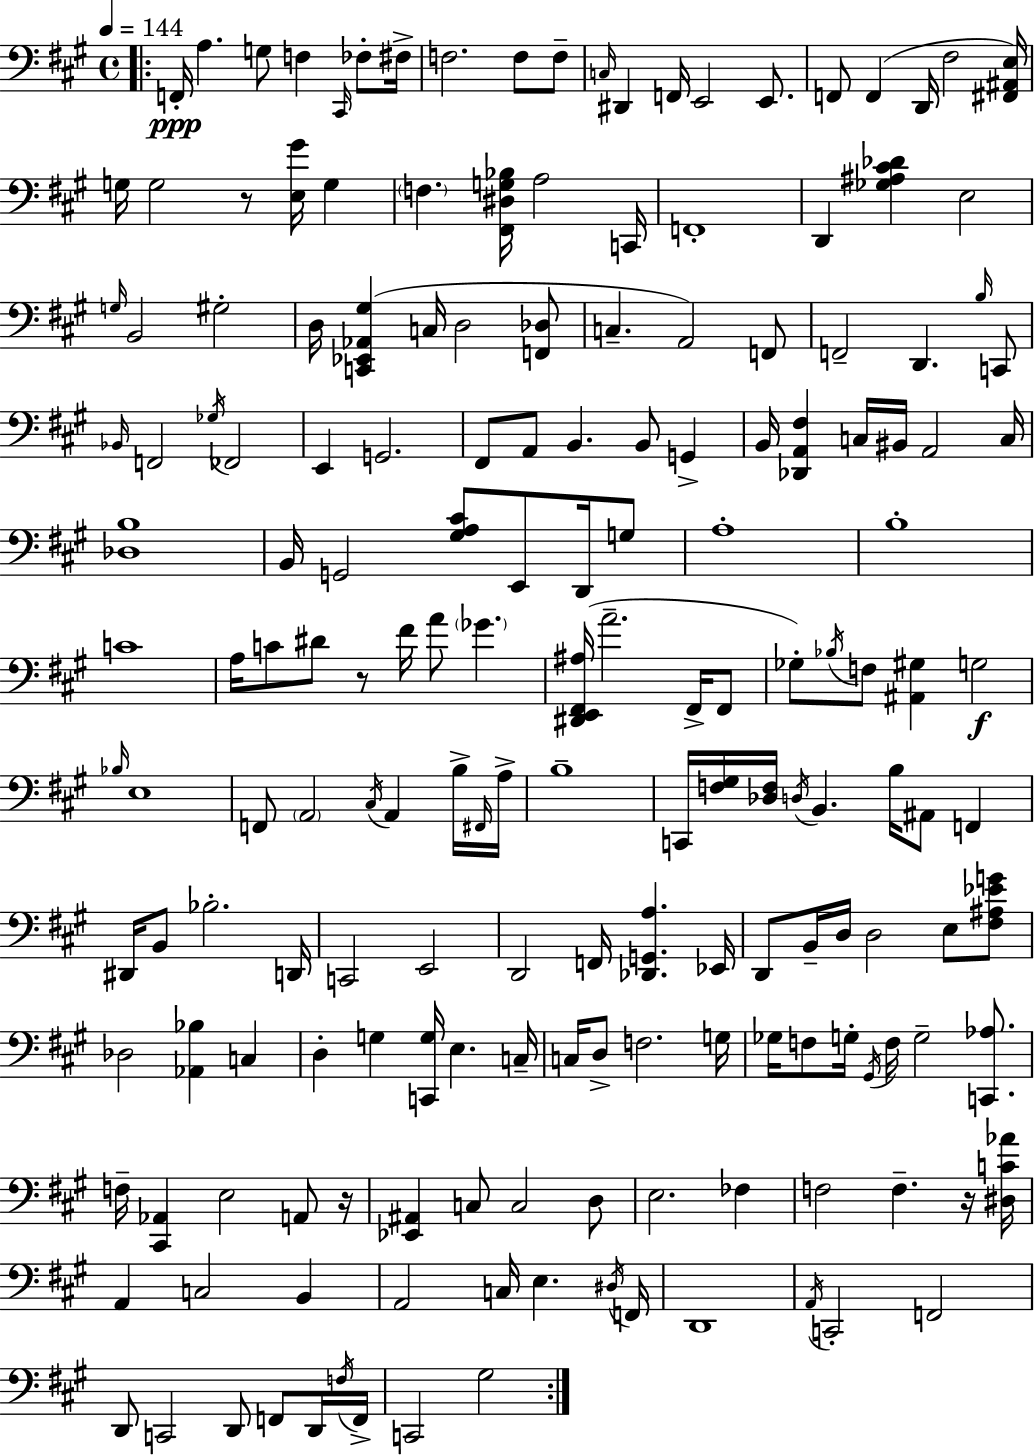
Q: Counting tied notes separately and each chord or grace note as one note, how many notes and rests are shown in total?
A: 180